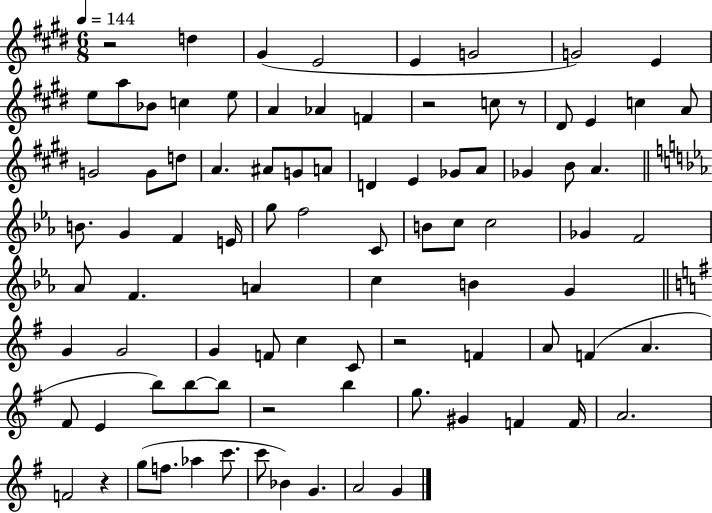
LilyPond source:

{
  \clef treble
  \numericTimeSignature
  \time 6/8
  \key e \major
  \tempo 4 = 144
  r2 d''4 | gis'4( e'2 | e'4 g'2 | g'2) e'4 | \break e''8 a''8 bes'8 c''4 e''8 | a'4 aes'4 f'4 | r2 c''8 r8 | dis'8 e'4 c''4 a'8 | \break g'2 g'8 d''8 | a'4. ais'8 g'8 a'8 | d'4 e'4 ges'8 a'8 | ges'4 b'8 a'4. | \break \bar "||" \break \key c \minor b'8. g'4 f'4 e'16 | g''8 f''2 c'8 | b'8 c''8 c''2 | ges'4 f'2 | \break aes'8 f'4. a'4 | c''4 b'4 g'4 | \bar "||" \break \key g \major g'4 g'2 | g'4 f'8 c''4 c'8 | r2 f'4 | a'8 f'4( a'4. | \break fis'8 e'4 b''8) b''8~ b''8 | r2 b''4 | g''8. gis'4 f'4 f'16 | a'2. | \break f'2 r4 | g''8( f''8. aes''4 c'''8. | c'''8 bes'4) g'4. | a'2 g'4 | \break \bar "|."
}